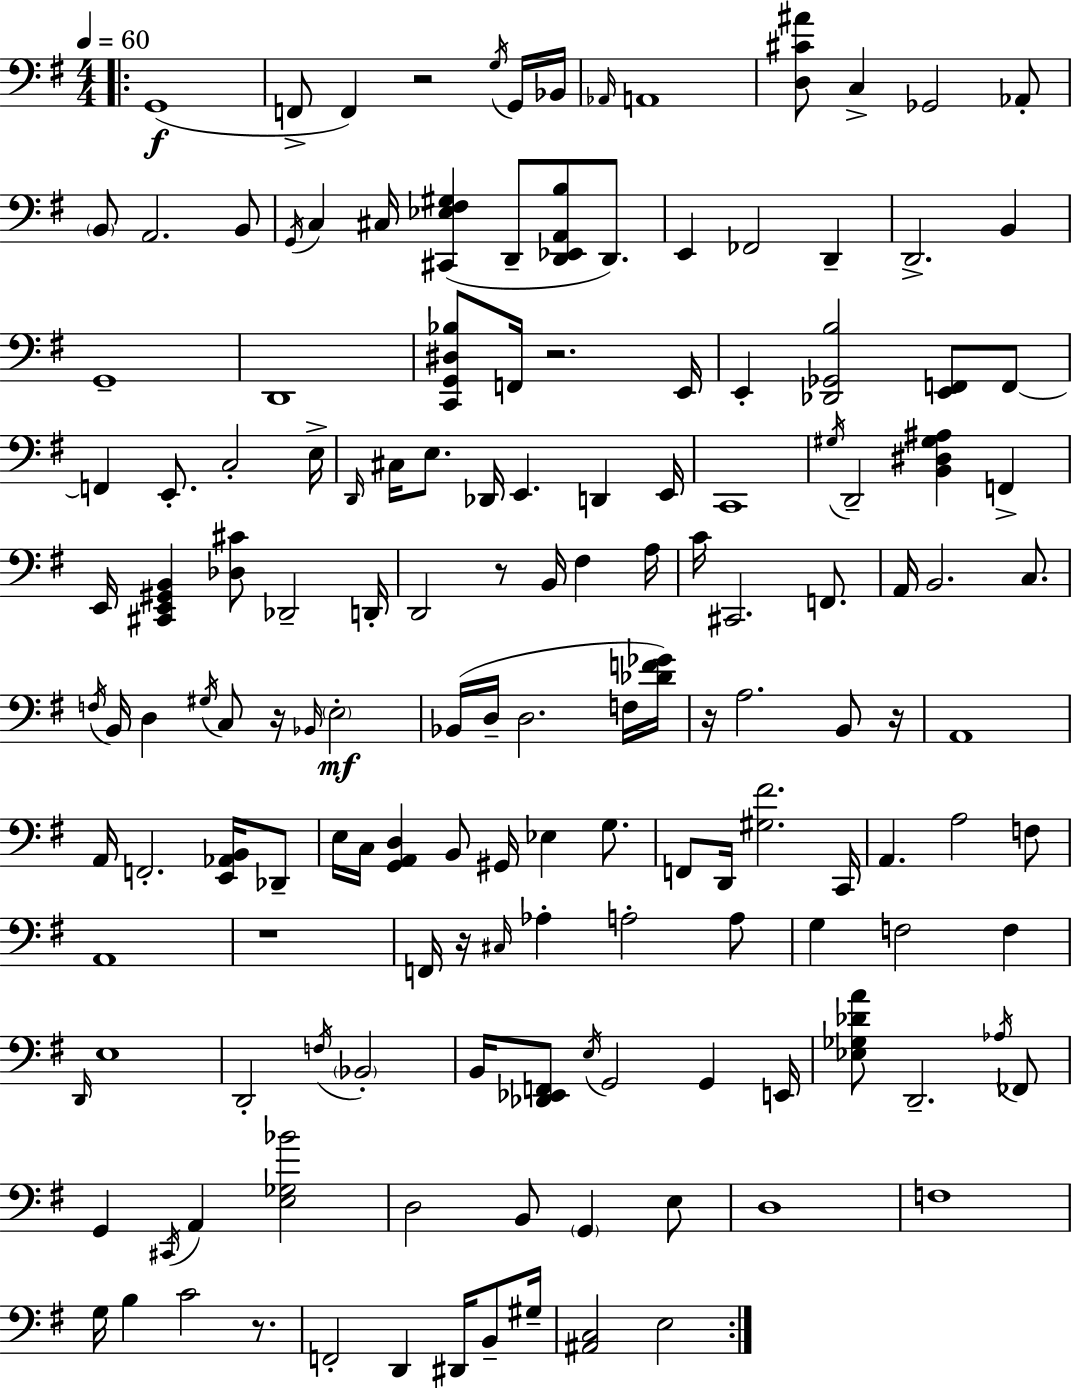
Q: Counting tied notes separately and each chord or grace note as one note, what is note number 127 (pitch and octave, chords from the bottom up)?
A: A2